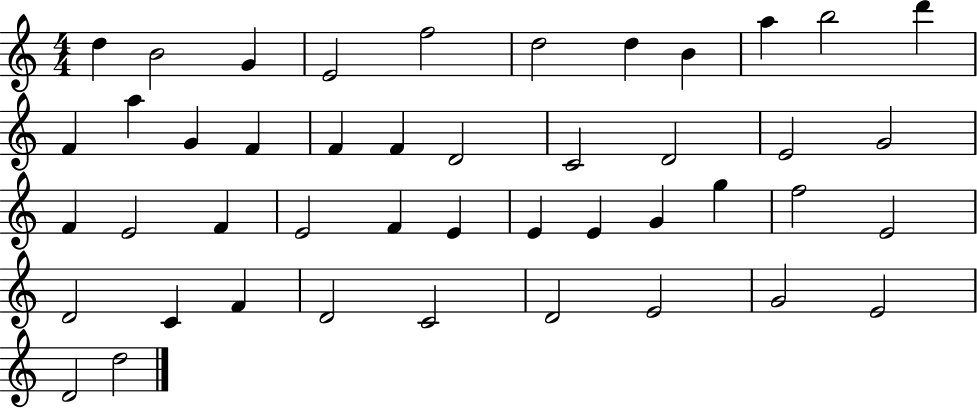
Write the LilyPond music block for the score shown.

{
  \clef treble
  \numericTimeSignature
  \time 4/4
  \key c \major
  d''4 b'2 g'4 | e'2 f''2 | d''2 d''4 b'4 | a''4 b''2 d'''4 | \break f'4 a''4 g'4 f'4 | f'4 f'4 d'2 | c'2 d'2 | e'2 g'2 | \break f'4 e'2 f'4 | e'2 f'4 e'4 | e'4 e'4 g'4 g''4 | f''2 e'2 | \break d'2 c'4 f'4 | d'2 c'2 | d'2 e'2 | g'2 e'2 | \break d'2 d''2 | \bar "|."
}